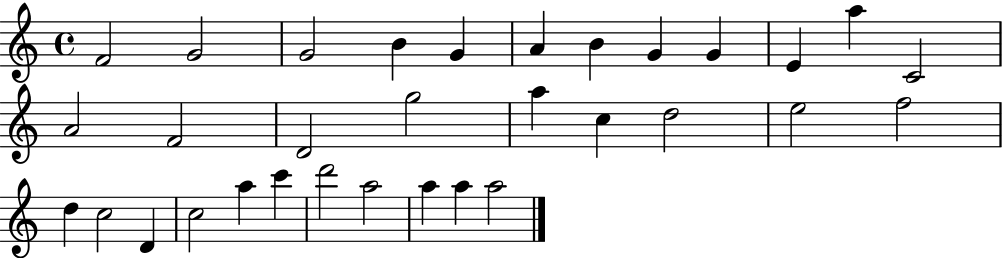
X:1
T:
M:C
L:1/8
K:C
F4 G4 | G4 B2 G2 | A2 B2 G2 G2 | E2 a2 C4 |
A4 F4 | D4 g4 | a2 c2 d4 | e4 f4 |
d2 c4 D2 | c4 a2 c'2 | d'4 a4 | a2 a2 a4 |]